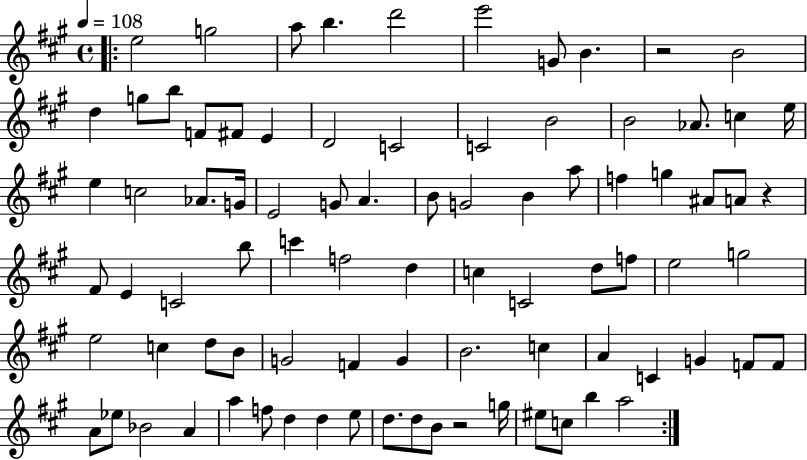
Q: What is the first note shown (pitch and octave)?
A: E5